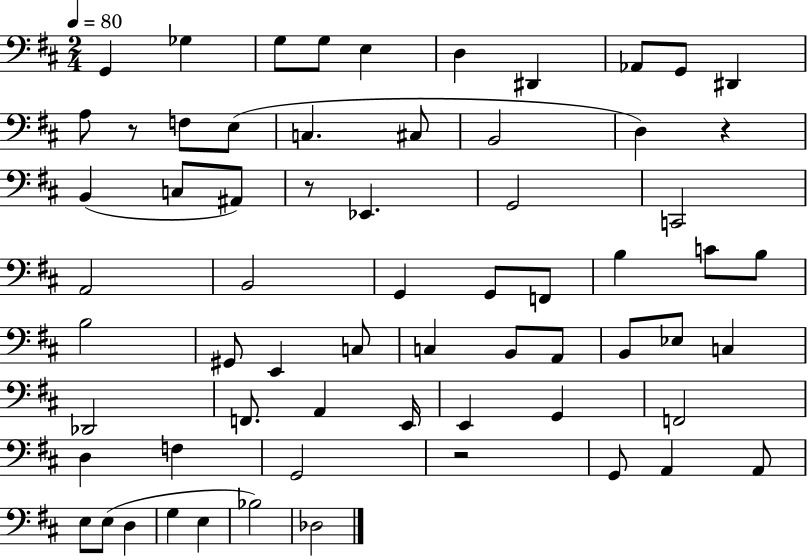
{
  \clef bass
  \numericTimeSignature
  \time 2/4
  \key d \major
  \tempo 4 = 80
  g,4 ges4 | g8 g8 e4 | d4 dis,4 | aes,8 g,8 dis,4 | \break a8 r8 f8 e8( | c4. cis8 | b,2 | d4) r4 | \break b,4( c8 ais,8) | r8 ees,4. | g,2 | c,2 | \break a,2 | b,2 | g,4 g,8 f,8 | b4 c'8 b8 | \break b2 | gis,8 e,4 c8 | c4 b,8 a,8 | b,8 ees8 c4 | \break des,2 | f,8. a,4 e,16 | e,4 g,4 | f,2 | \break d4 f4 | g,2 | r2 | g,8 a,4 a,8 | \break e8 e8( d4 | g4 e4 | bes2) | des2 | \break \bar "|."
}